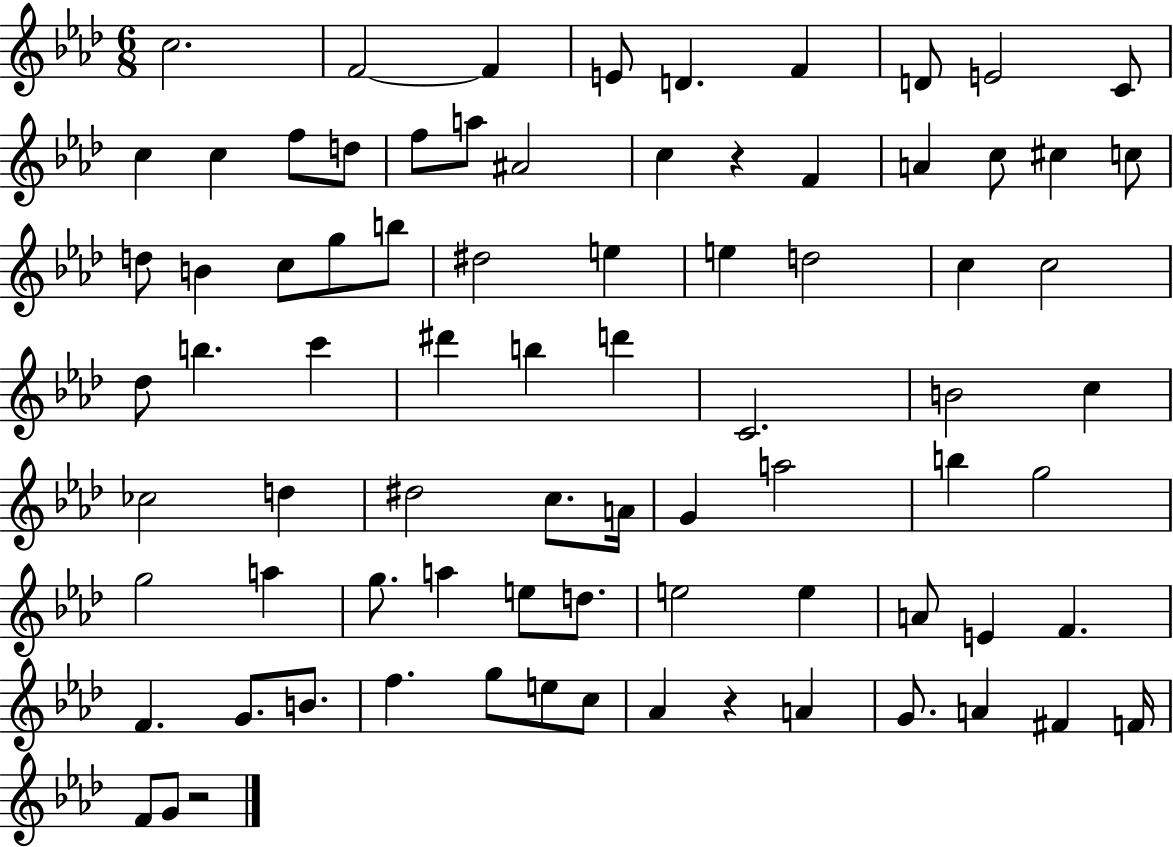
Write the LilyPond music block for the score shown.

{
  \clef treble
  \numericTimeSignature
  \time 6/8
  \key aes \major
  c''2. | f'2~ f'4 | e'8 d'4. f'4 | d'8 e'2 c'8 | \break c''4 c''4 f''8 d''8 | f''8 a''8 ais'2 | c''4 r4 f'4 | a'4 c''8 cis''4 c''8 | \break d''8 b'4 c''8 g''8 b''8 | dis''2 e''4 | e''4 d''2 | c''4 c''2 | \break des''8 b''4. c'''4 | dis'''4 b''4 d'''4 | c'2. | b'2 c''4 | \break ces''2 d''4 | dis''2 c''8. a'16 | g'4 a''2 | b''4 g''2 | \break g''2 a''4 | g''8. a''4 e''8 d''8. | e''2 e''4 | a'8 e'4 f'4. | \break f'4. g'8. b'8. | f''4. g''8 e''8 c''8 | aes'4 r4 a'4 | g'8. a'4 fis'4 f'16 | \break f'8 g'8 r2 | \bar "|."
}